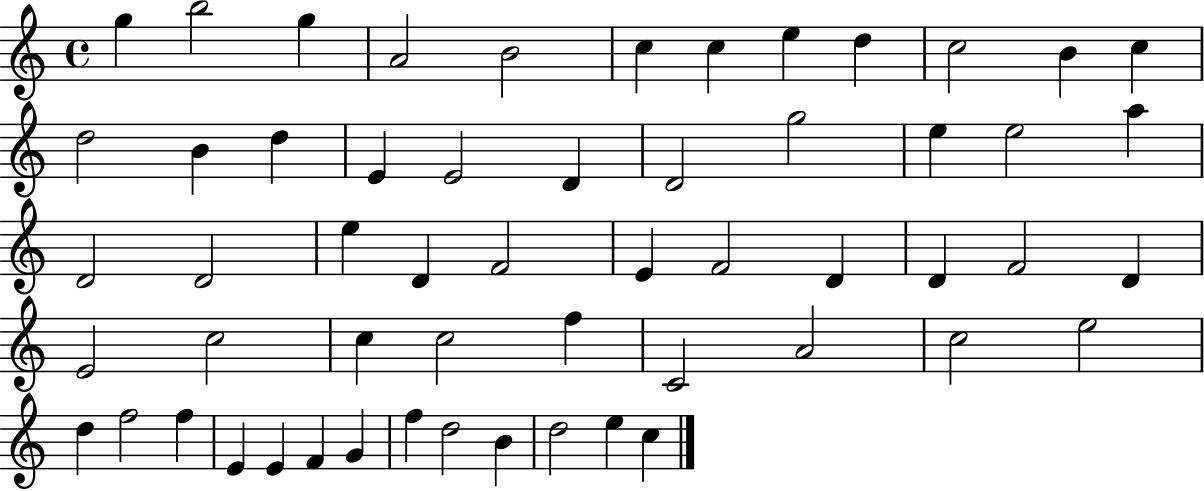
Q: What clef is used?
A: treble